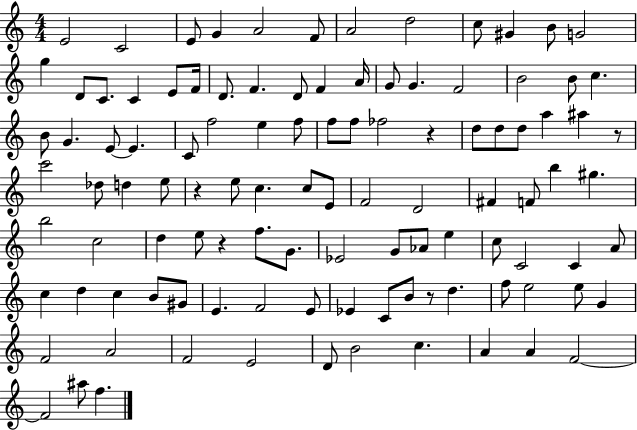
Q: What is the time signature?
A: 4/4